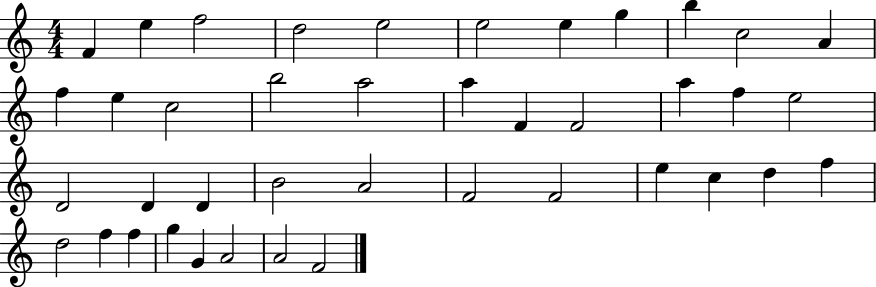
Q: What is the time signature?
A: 4/4